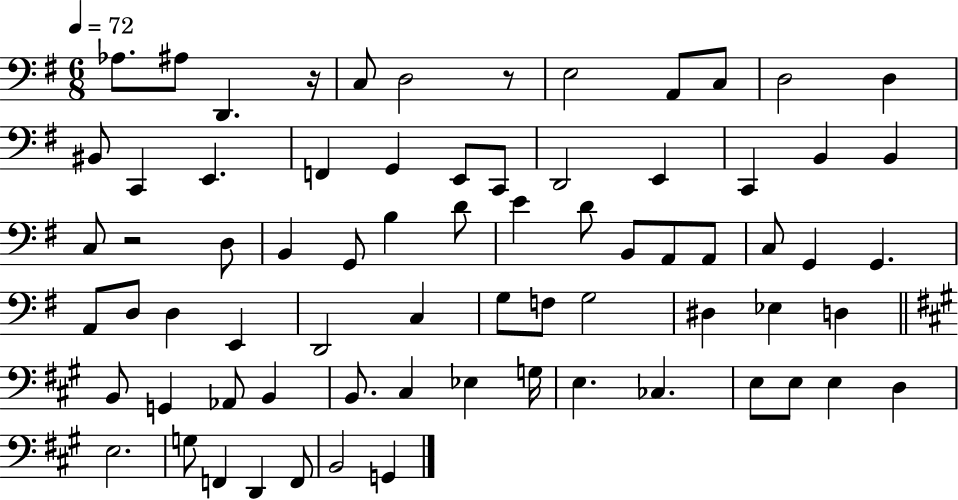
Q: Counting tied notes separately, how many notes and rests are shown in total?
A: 72